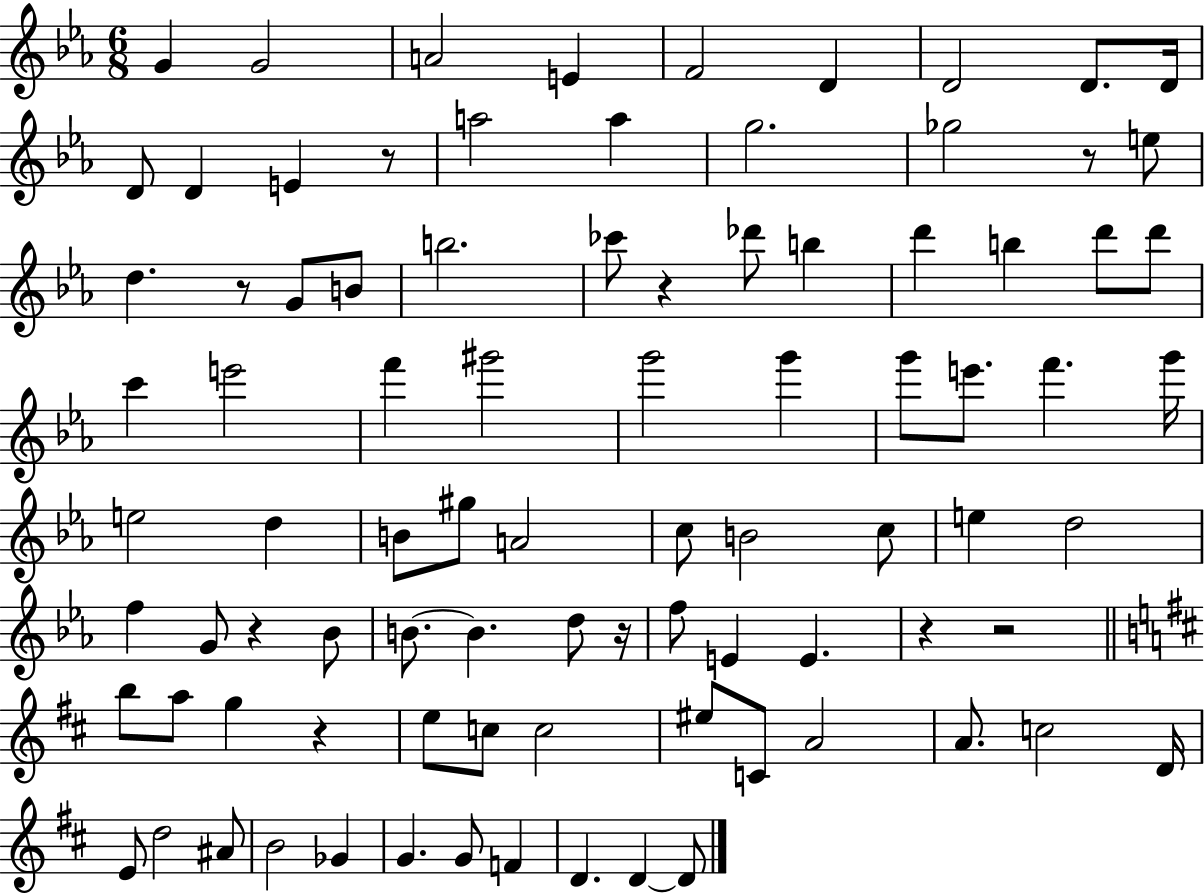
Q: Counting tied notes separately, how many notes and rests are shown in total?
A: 89